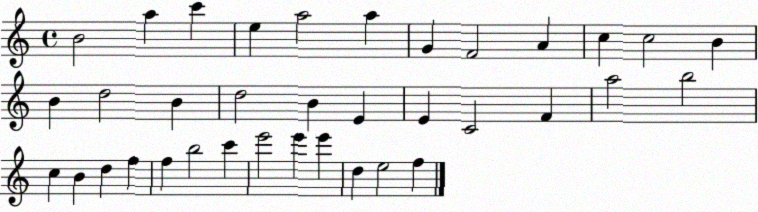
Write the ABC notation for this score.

X:1
T:
M:C
L:1/8
K:C
B4 a2 c'2 | e2 a4 a2 | G2 F4 A2 | c2 c4 B2 |
B2 d4 B2 | d4 B2 E2 | E2 C4 F2 | a4 b4 |
c2 B2 d2 f2 | f2 b4 c'2 | e'4 e'2 e'2 | d2 e4 f2 |]